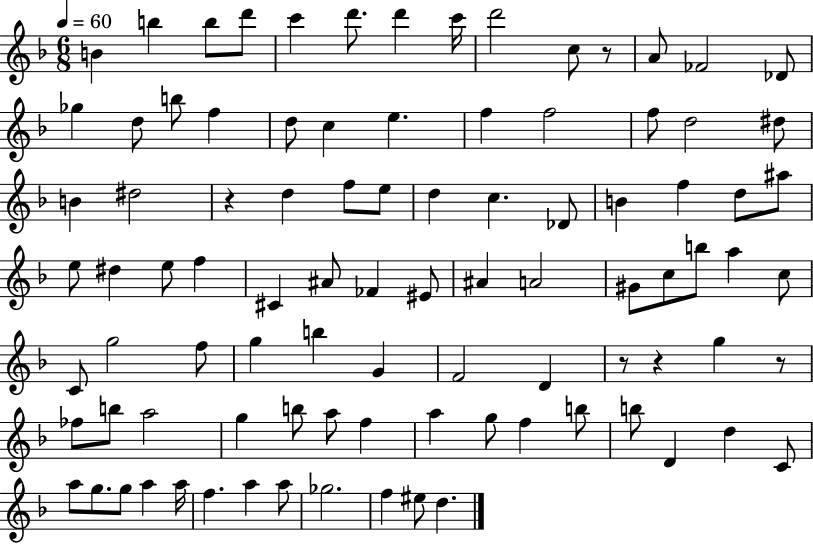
{
  \clef treble
  \numericTimeSignature
  \time 6/8
  \key f \major
  \tempo 4 = 60
  b'4 b''4 b''8 d'''8 | c'''4 d'''8. d'''4 c'''16 | d'''2 c''8 r8 | a'8 fes'2 des'8 | \break ges''4 d''8 b''8 f''4 | d''8 c''4 e''4. | f''4 f''2 | f''8 d''2 dis''8 | \break b'4 dis''2 | r4 d''4 f''8 e''8 | d''4 c''4. des'8 | b'4 f''4 d''8 ais''8 | \break e''8 dis''4 e''8 f''4 | cis'4 ais'8 fes'4 eis'8 | ais'4 a'2 | gis'8 c''8 b''8 a''4 c''8 | \break c'8 g''2 f''8 | g''4 b''4 g'4 | f'2 d'4 | r8 r4 g''4 r8 | \break fes''8 b''8 a''2 | g''4 b''8 a''8 f''4 | a''4 g''8 f''4 b''8 | b''8 d'4 d''4 c'8 | \break a''8 g''8. g''8 a''4 a''16 | f''4. a''4 a''8 | ges''2. | f''4 eis''8 d''4. | \break \bar "|."
}